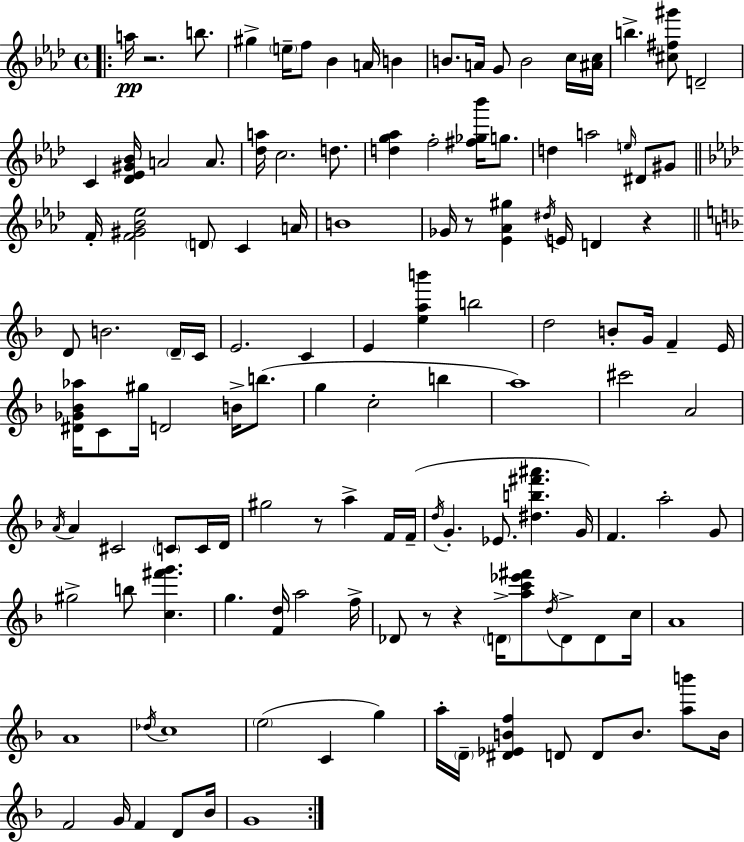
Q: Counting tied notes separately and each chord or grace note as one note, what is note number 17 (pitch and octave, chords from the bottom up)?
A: D4